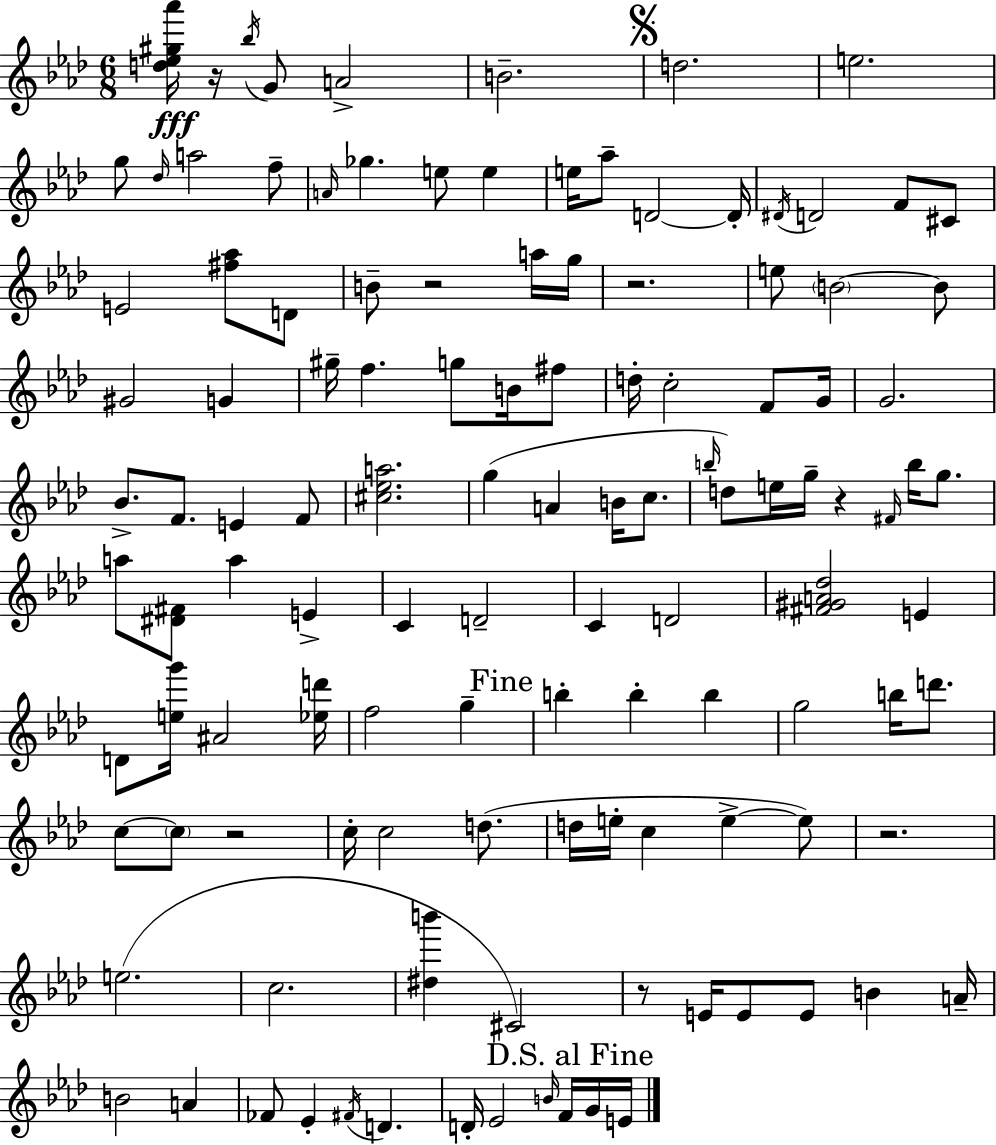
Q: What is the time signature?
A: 6/8